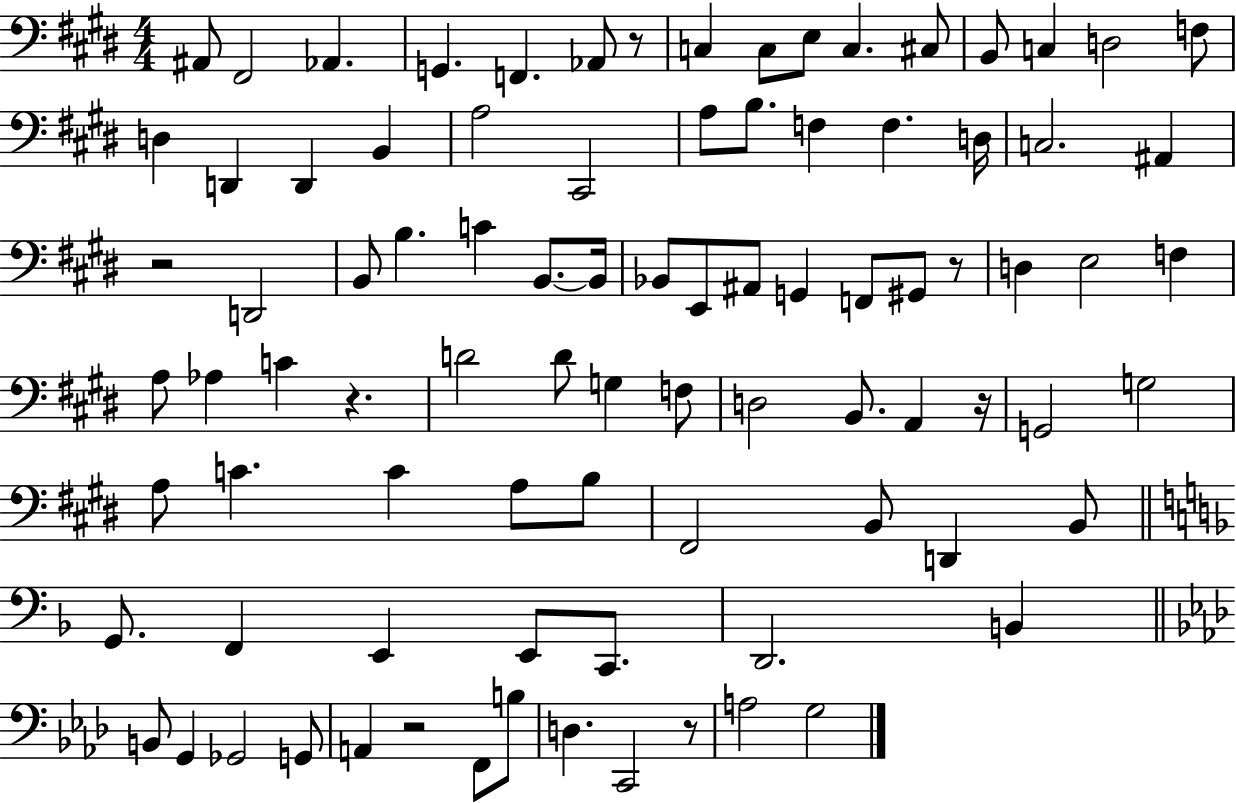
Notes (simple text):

A#2/e F#2/h Ab2/q. G2/q. F2/q. Ab2/e R/e C3/q C3/e E3/e C3/q. C#3/e B2/e C3/q D3/h F3/e D3/q D2/q D2/q B2/q A3/h C#2/h A3/e B3/e. F3/q F3/q. D3/s C3/h. A#2/q R/h D2/h B2/e B3/q. C4/q B2/e. B2/s Bb2/e E2/e A#2/e G2/q F2/e G#2/e R/e D3/q E3/h F3/q A3/e Ab3/q C4/q R/q. D4/h D4/e G3/q F3/e D3/h B2/e. A2/q R/s G2/h G3/h A3/e C4/q. C4/q A3/e B3/e F#2/h B2/e D2/q B2/e G2/e. F2/q E2/q E2/e C2/e. D2/h. B2/q B2/e G2/q Gb2/h G2/e A2/q R/h F2/e B3/e D3/q. C2/h R/e A3/h G3/h